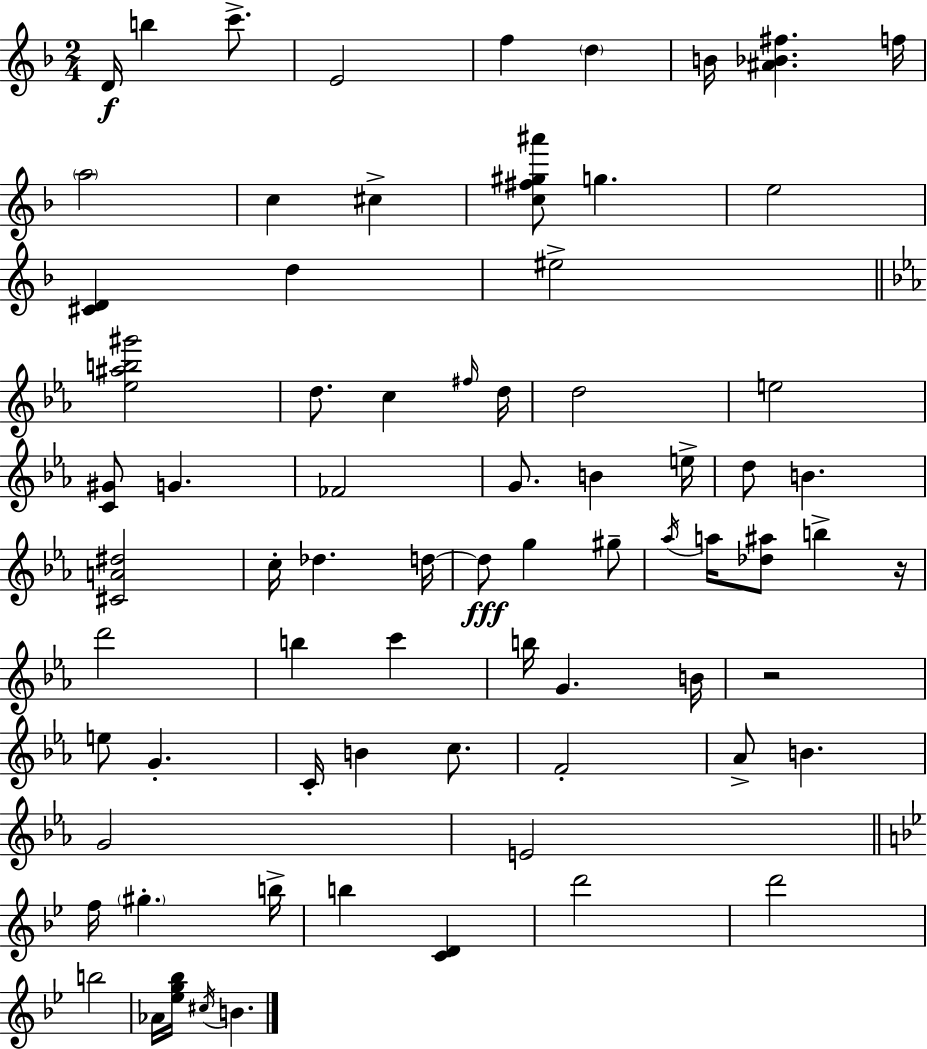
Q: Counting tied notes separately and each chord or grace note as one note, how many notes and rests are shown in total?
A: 74